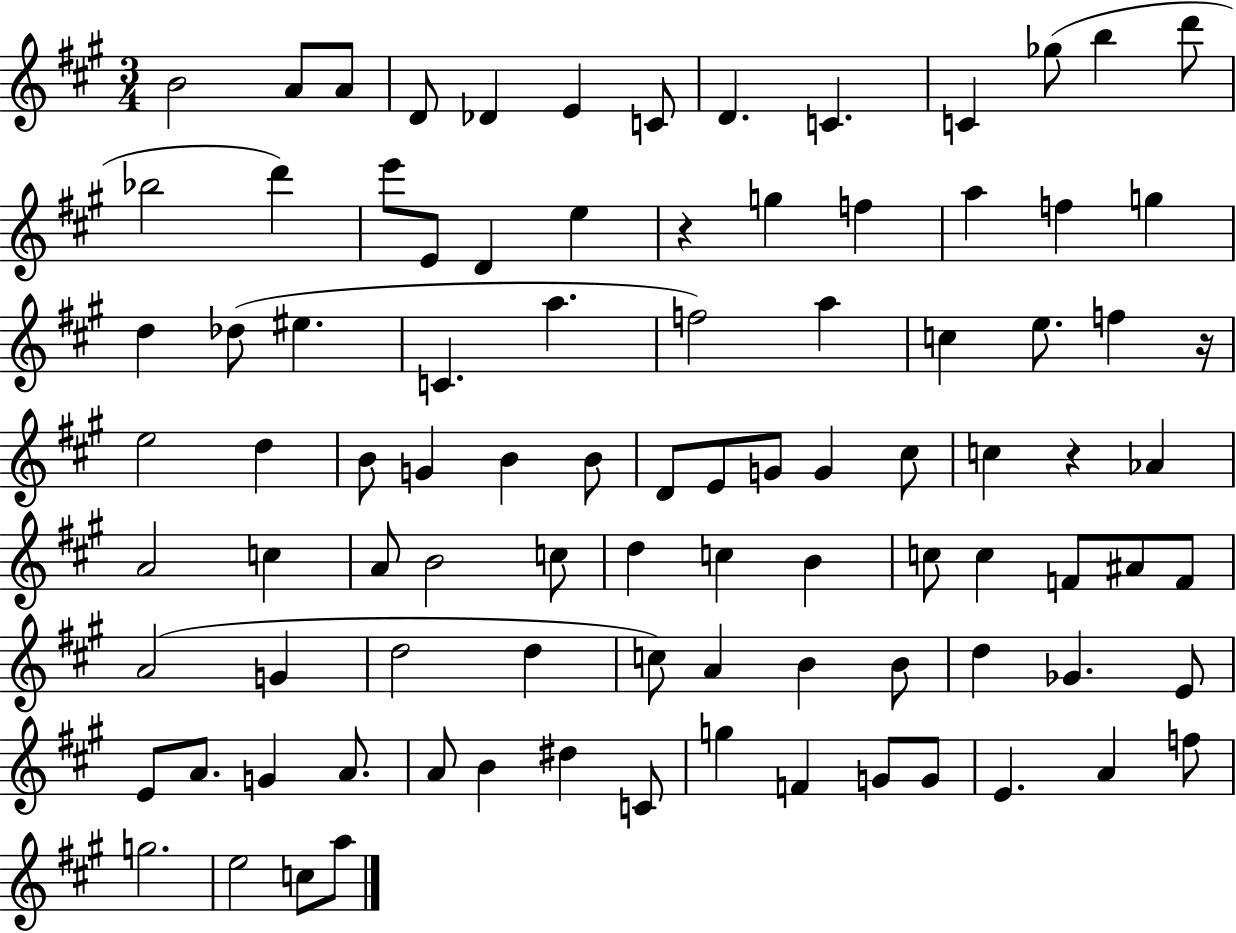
{
  \clef treble
  \numericTimeSignature
  \time 3/4
  \key a \major
  b'2 a'8 a'8 | d'8 des'4 e'4 c'8 | d'4. c'4. | c'4 ges''8( b''4 d'''8 | \break bes''2 d'''4) | e'''8 e'8 d'4 e''4 | r4 g''4 f''4 | a''4 f''4 g''4 | \break d''4 des''8( eis''4. | c'4. a''4. | f''2) a''4 | c''4 e''8. f''4 r16 | \break e''2 d''4 | b'8 g'4 b'4 b'8 | d'8 e'8 g'8 g'4 cis''8 | c''4 r4 aes'4 | \break a'2 c''4 | a'8 b'2 c''8 | d''4 c''4 b'4 | c''8 c''4 f'8 ais'8 f'8 | \break a'2( g'4 | d''2 d''4 | c''8) a'4 b'4 b'8 | d''4 ges'4. e'8 | \break e'8 a'8. g'4 a'8. | a'8 b'4 dis''4 c'8 | g''4 f'4 g'8 g'8 | e'4. a'4 f''8 | \break g''2. | e''2 c''8 a''8 | \bar "|."
}